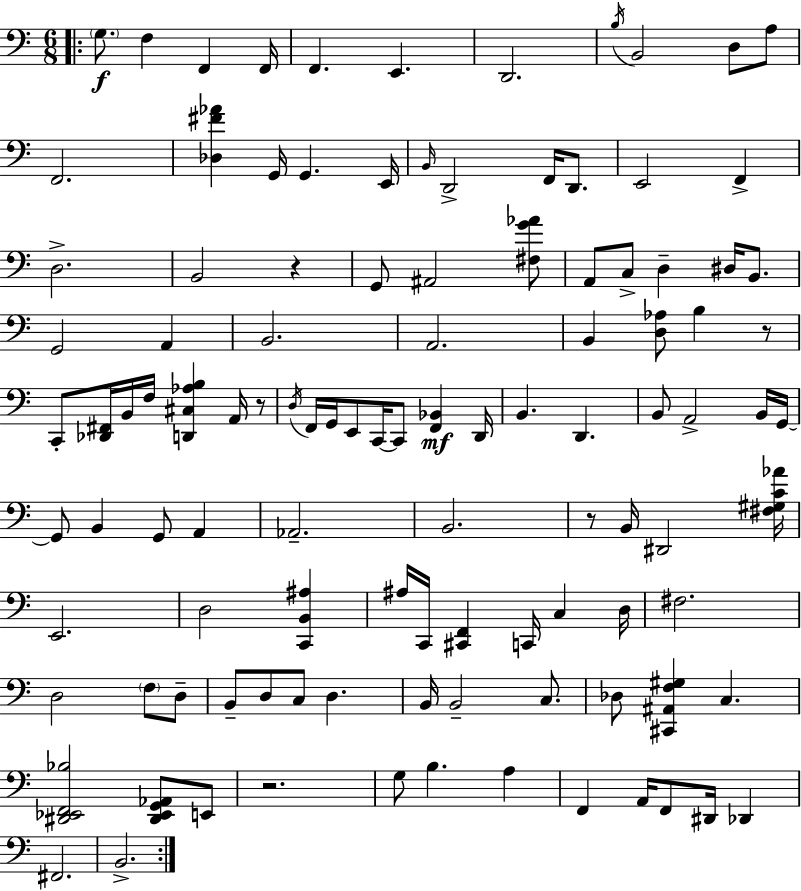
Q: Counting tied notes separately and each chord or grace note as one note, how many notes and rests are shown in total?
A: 109